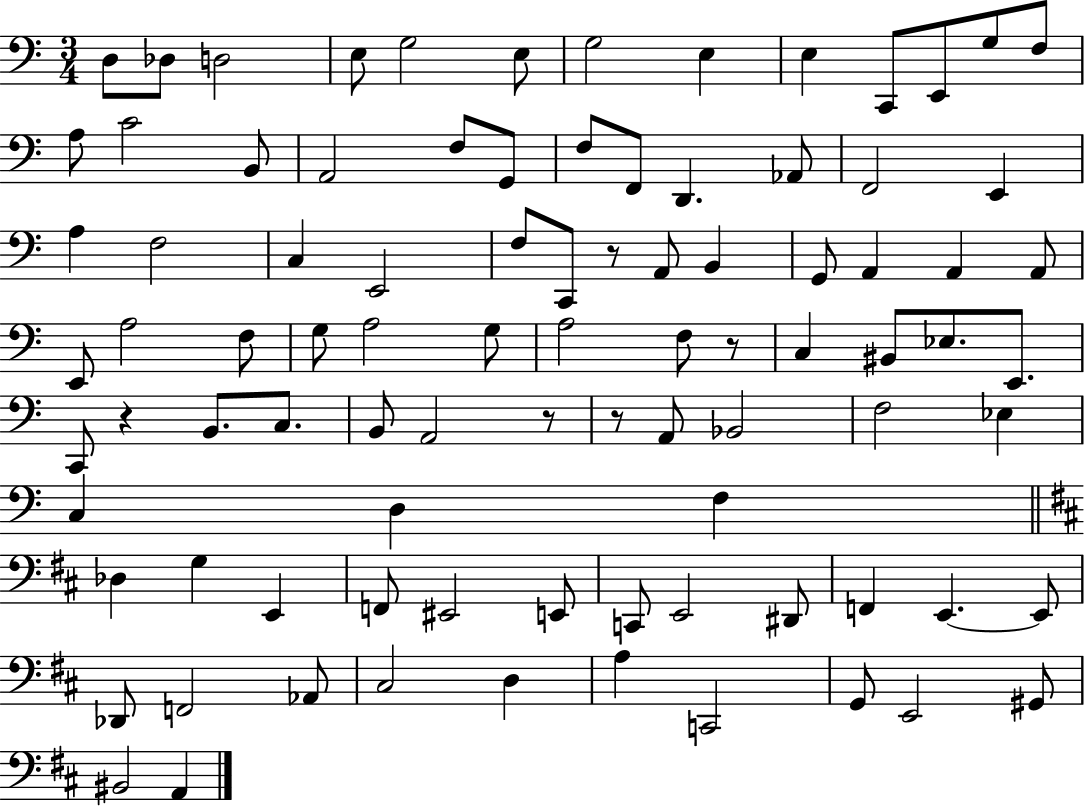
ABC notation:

X:1
T:
M:3/4
L:1/8
K:C clef=bass
D, _D, =D,4 | E, G,4 E, | G,4 E,2 | E,2 C,, E,, G, F, |
A, C4 B,, | A,,4 F, G,, | F, F,, D,,3 _A,, | F,,4 E,,2 |
A,2 F,4 | C,2 E,,4 | F, C,, z A,, B,,2 | G,, A,,2 A,,2 A,, |
E,, A,4 F, | G, A,4 G, | A,4 F, z | C,2 ^B,, _E,3/2 =E,,3/2 |
C,, z2 B,,3/2 C,3/2 | B,, A,,4 z | z A,, _B,,4 | F,4 _E,2 |
C,2 D,2 F,2 ||
K:Bm clef=bass
_D,2 G,2 E,,2 | =F,, ^E,,4 =E,, | =C,, E,,4 ^D,, | =F,,2 E,,3- E,, |
_D,, =F,,4 _A,, | C,4 D,2 | A,2 =C,,4 | G,, E,,4 ^G,, |
^B,,4 A,,2 |]